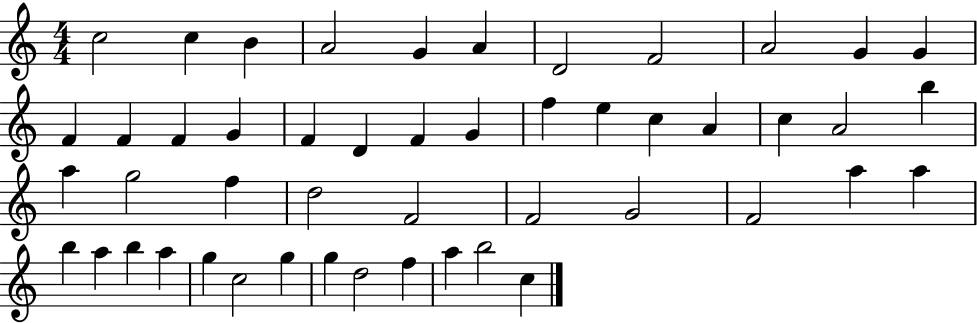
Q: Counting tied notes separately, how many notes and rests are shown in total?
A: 49